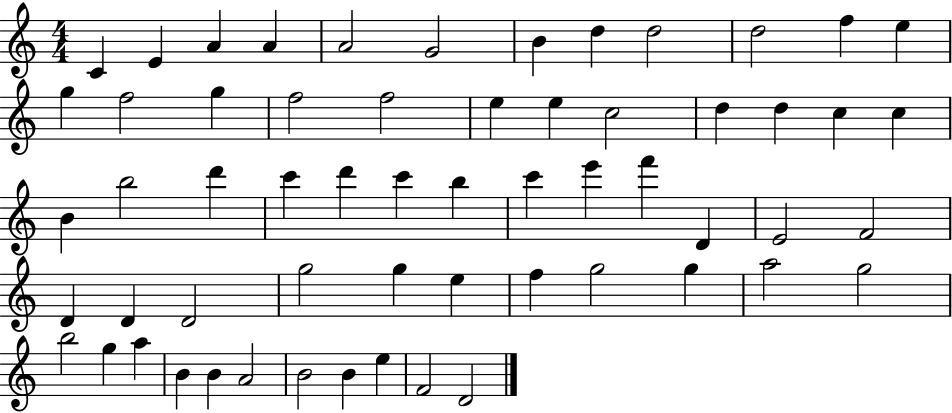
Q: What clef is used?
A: treble